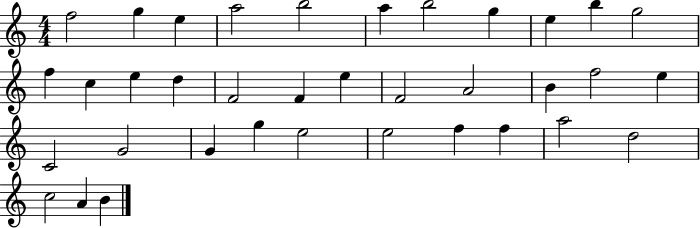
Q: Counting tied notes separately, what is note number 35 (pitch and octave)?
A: A4